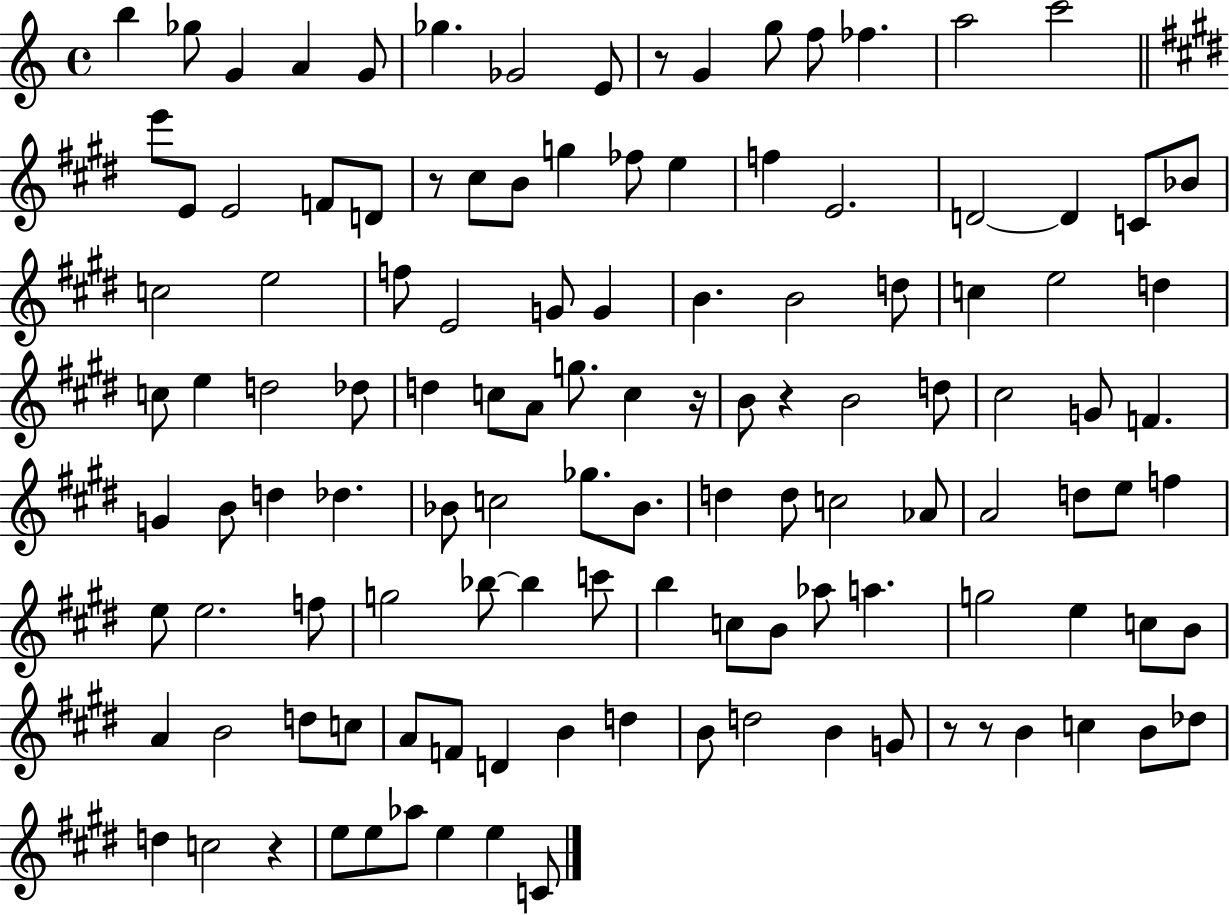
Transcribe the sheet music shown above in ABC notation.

X:1
T:
M:C
L:1/8
K:C
b2 _g =G2 A2 =G | _g3 _G4 E | z G2 g f _f3 | a4 c'4 ||
K:E
e' E E4 =F =D | z c B =g2 _f e2 | =f2 E6 | =D4- =D2 =C _B |
=c4 e4 | =f E4 =G =G2 | B3 B4 =d | =c2 e4 =d2 |
=c e2 =d4 _d | =d2 =c A =g3/2 =c2 z/2 | B z2 B4 =d | c4 =G =F3 |
=G2 B =d2 _d3 | _B =c4 _g3/2 _B3/2 | =d2 =d =c4 _A | A4 =d e =f2 |
e e6 =f | =g4 _b- _b2 =c' | b2 =c B _a =a3 | =g4 e2 =c B |
A2 B4 =d =c | A =F =D2 B2 =d2 | B =d4 B2 =G | z z B2 =c2 B _d |
=d2 =c4 z2 | e e _a e2 e2 =C |]